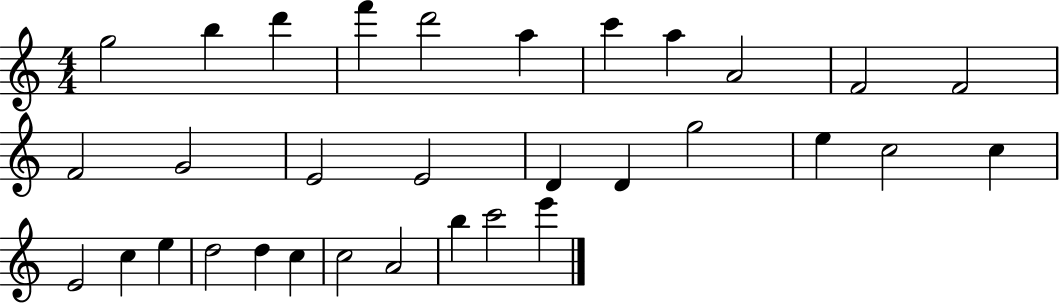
{
  \clef treble
  \numericTimeSignature
  \time 4/4
  \key c \major
  g''2 b''4 d'''4 | f'''4 d'''2 a''4 | c'''4 a''4 a'2 | f'2 f'2 | \break f'2 g'2 | e'2 e'2 | d'4 d'4 g''2 | e''4 c''2 c''4 | \break e'2 c''4 e''4 | d''2 d''4 c''4 | c''2 a'2 | b''4 c'''2 e'''4 | \break \bar "|."
}